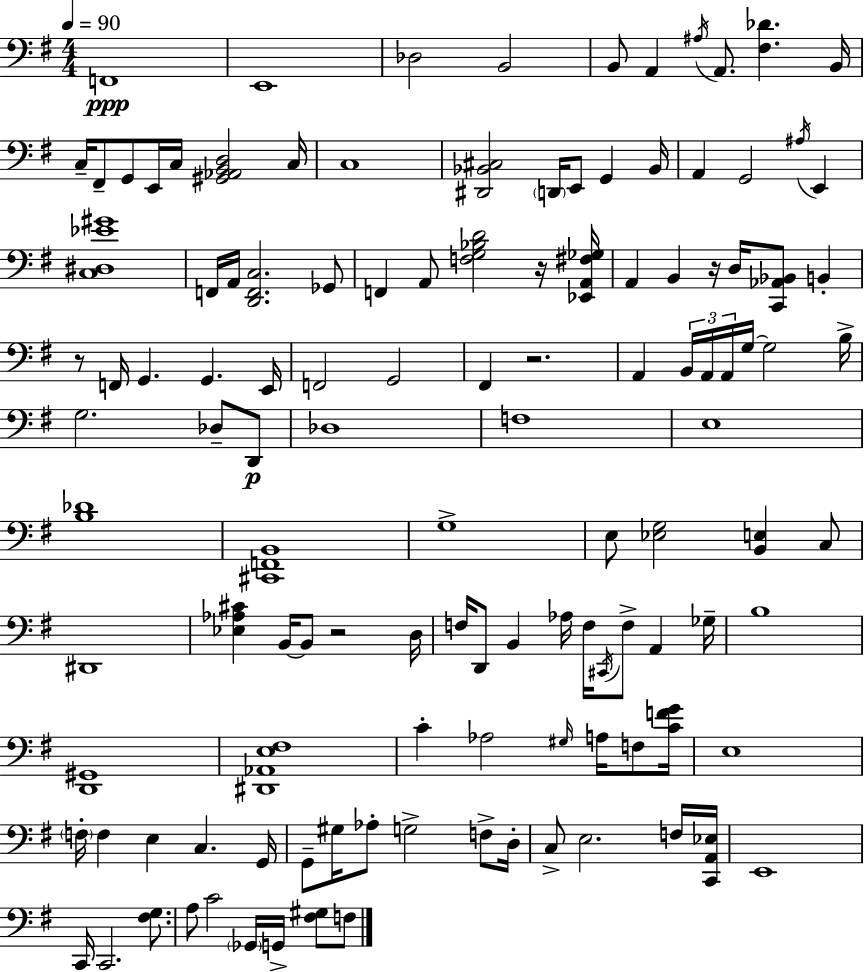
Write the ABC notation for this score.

X:1
T:
M:4/4
L:1/8
Q:1/4=90
K:Em clef=bass
!ppp!=F,,8 | E,,8 | _D,4 B,,4 | B,, A,,2 {/^A,/2} =A,,3/2 [F,_D]3 B,,/2 |
!tenuto!C,/2 !tenuto!F,, G,, E,,/2 C,/2 [^G,,_A,,B,,D,]4 C,/2 | C,8 | [^D,,_B,,^C,]4 =D,,/2 E,, G,,2 _B,,/2 | A,,2 G,,4 {/^A,/2} E,,2 |
[C,^D,_E^G]8 | =F,,/2 A,,/2 [D,,=F,,C,]6 _G,, | =F,,2 A,, [=F,G,_B,D]4 z/2 [_E,,A,,^F,_G,]/2 | A,,2 B,,2 z/2 D,/2 [C,,_A,,_B,,] .=B,,2 |
z =F,,/2 G,,3 G,,3 E,,/2 | =F,,4 G,,4 | F,,2 z6 | A,,2 (3B,,/2 A,,/2 A,,/2 G,/2- G,4 !accent!B,/2 |
G,6 !tenuto!_D, !p!=D,, | _D,8 | =F,8 | E,8 |
[B,_D]8 | [^C,,=F,,B,,]8 | !accent!G,8 | E, [_E,G,]4 [B,,=E,]2 C, |
^D,,8 | [_E,_A,^C]2 B,,/2- B,, z4 D,/2 | =F,/2 D,, B,,2 _A,/2 =F,/2 {/^C,,/2} !accent!=F, =A,,2 !tenuto!_G,/2 | B,8 |
[D,,^G,,]8 | [^D,,_A,,E,F,]8 | .C2 _A,4 {^G,/2} =A,/2 =F, [C=F=G]/2 | E,8 |
.=F,/2 =F,2 E,2 C,3 G,,/2 | !tenuto!G,, ^G,/2 ._A, !accent!=G,4 !accent!=F, .D,/2 | !accent!C, E,6 =F,/2 [C,,A,,_E,]/2 | E,,8 |
C,,/2 C,,6 [F,G,]3/2 | A, C4 _G,,/2 !accent!=G,,/2 [F,^G,] =F, |]